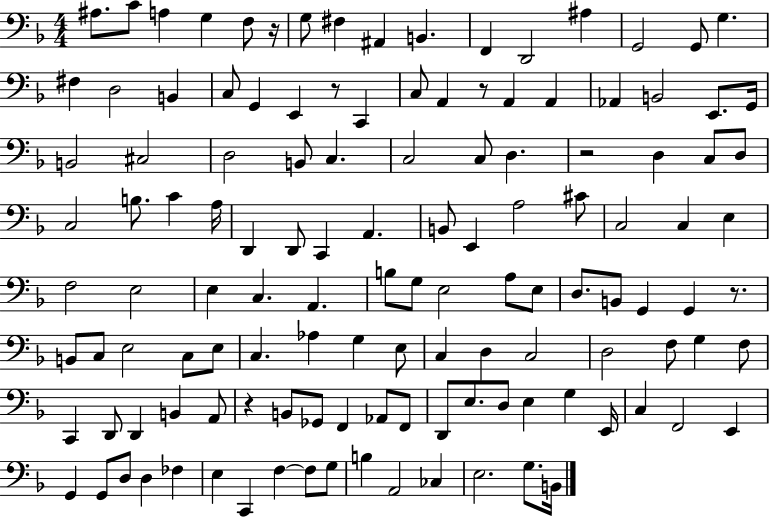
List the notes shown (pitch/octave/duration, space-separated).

A#3/e. C4/e A3/q G3/q F3/e R/s G3/e F#3/q A#2/q B2/q. F2/q D2/h A#3/q G2/h G2/e G3/q. F#3/q D3/h B2/q C3/e G2/q E2/q R/e C2/q C3/e A2/q R/e A2/q A2/q Ab2/q B2/h E2/e. G2/s B2/h C#3/h D3/h B2/e C3/q. C3/h C3/e D3/q. R/h D3/q C3/e D3/e C3/h B3/e. C4/q A3/s D2/q D2/e C2/q A2/q. B2/e E2/q A3/h C#4/e C3/h C3/q E3/q F3/h E3/h E3/q C3/q. A2/q. B3/e G3/e E3/h A3/e E3/e D3/e. B2/e G2/q G2/q R/e. B2/e C3/e E3/h C3/e E3/e C3/q. Ab3/q G3/q E3/e C3/q D3/q C3/h D3/h F3/e G3/q F3/e C2/q D2/e D2/q B2/q A2/e R/q B2/e Gb2/e F2/q Ab2/e F2/e D2/e E3/e. D3/e E3/q G3/q E2/s C3/q F2/h E2/q G2/q G2/e D3/e D3/q Fb3/q E3/q C2/q F3/q F3/e G3/e B3/q A2/h Cb3/q E3/h. G3/e. B2/s